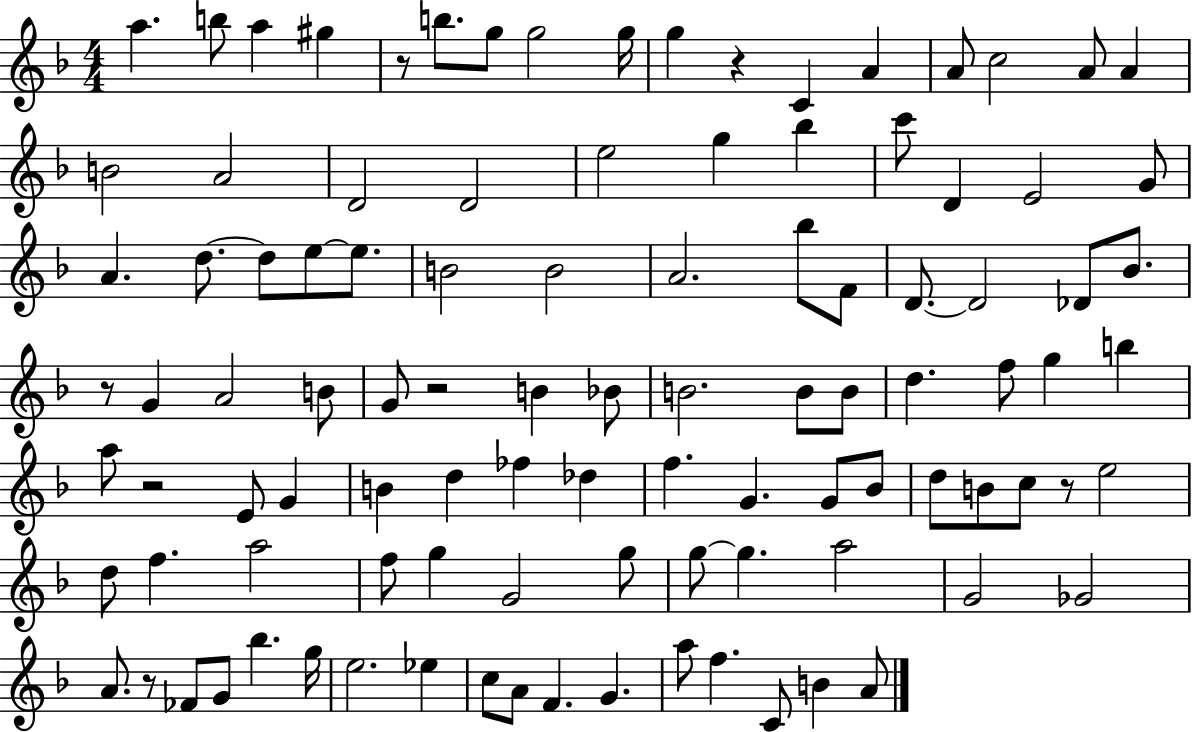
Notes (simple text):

A5/q. B5/e A5/q G#5/q R/e B5/e. G5/e G5/h G5/s G5/q R/q C4/q A4/q A4/e C5/h A4/e A4/q B4/h A4/h D4/h D4/h E5/h G5/q Bb5/q C6/e D4/q E4/h G4/e A4/q. D5/e. D5/e E5/e E5/e. B4/h B4/h A4/h. Bb5/e F4/e D4/e. D4/h Db4/e Bb4/e. R/e G4/q A4/h B4/e G4/e R/h B4/q Bb4/e B4/h. B4/e B4/e D5/q. F5/e G5/q B5/q A5/e R/h E4/e G4/q B4/q D5/q Fb5/q Db5/q F5/q. G4/q. G4/e Bb4/e D5/e B4/e C5/e R/e E5/h D5/e F5/q. A5/h F5/e G5/q G4/h G5/e G5/e G5/q. A5/h G4/h Gb4/h A4/e. R/e Fb4/e G4/e Bb5/q. G5/s E5/h. Eb5/q C5/e A4/e F4/q. G4/q. A5/e F5/q. C4/e B4/q A4/e